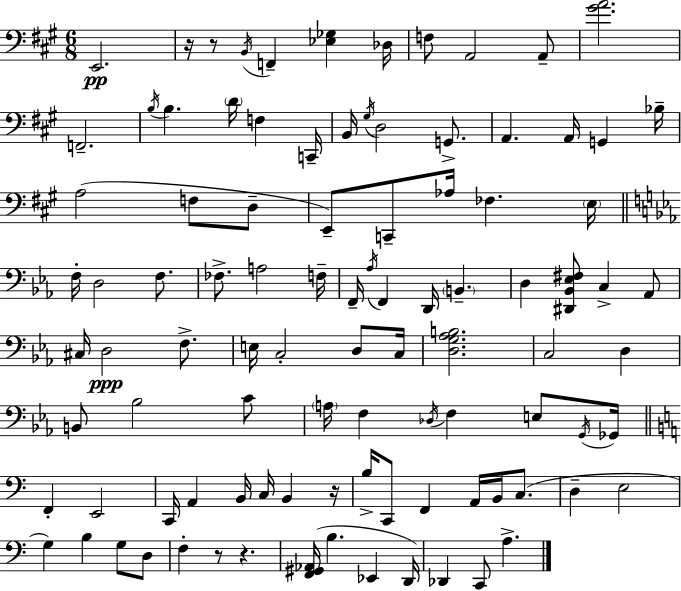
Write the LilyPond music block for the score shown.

{
  \clef bass
  \numericTimeSignature
  \time 6/8
  \key a \major
  e,2.\pp | r16 r8 \acciaccatura { b,16 } f,4-- <ees ges>4 des16 | f8 a,2 a,8-- | <gis' a'>2. | \break f,2.-- | \acciaccatura { b16 } b4. \parenthesize d'16 f4 c,16-- | b,16 \acciaccatura { gis16 } d2 g,8.-> | a,4. a,16 g,4 bes16-- | \break a2( f8 d8-- | e,8--) c,8-- aes16 fes4. \parenthesize e16 | \bar "||" \break \key ees \major f16-. d2 f8. | fes8.-> a2 f16-- | f,16-- \acciaccatura { aes16 } f,4 d,16 \parenthesize b,4.-- | d4 <dis, bes, ees fis>8 c4-> aes,8 | \break cis16 d2\ppp f8.-> | e16 c2-. d8 c16 | <d g aes b>2. | c2 d4 | \break b,8 bes2 c'8 | \parenthesize a16 f4 \acciaccatura { des16 } f4 e8 \acciaccatura { g,16 } ges,16 | \bar "||" \break \key a \minor f,4-. e,2 | c,16 a,4 b,16 c16 b,4 r16 | b16-> c,8 f,4 a,16 b,16 c8.( | d4-- e2 | \break g4) b4 g8 d8 | f4-. r8 r4. | <f, gis, aes,>16( b4. ees,4 d,16) | des,4 c,8 a4.-> | \break \bar "|."
}